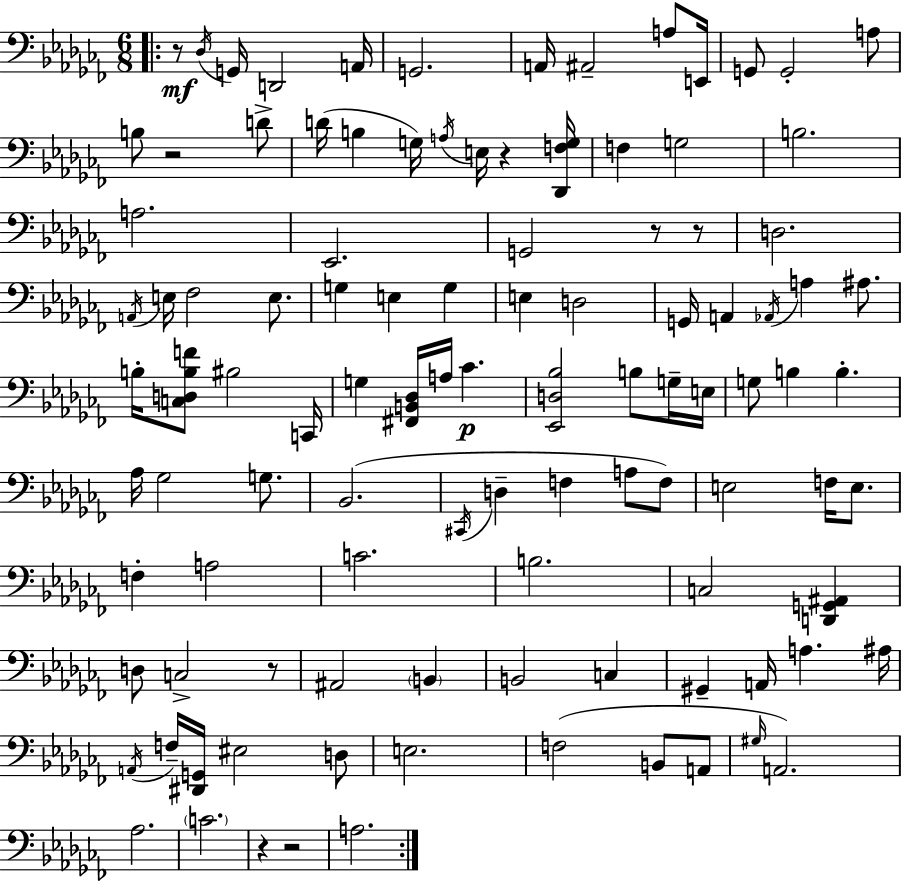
{
  \clef bass
  \numericTimeSignature
  \time 6/8
  \key aes \minor
  \repeat volta 2 { \bar ".|:" r8\mf \acciaccatura { des16 } g,16 d,2 a,16 | g,2. | a,16 ais,2-- a8 e,16 | g,8 g,2-. a8 | \break b8 r2 d'8-> | d'16( b4 g16) \acciaccatura { a16 } e16 r4 <des, f g>16 | f4 g2 | b2. | \break a2. | ees,2. | g,2 r8 r8 | d2. | \break \acciaccatura { a,16 } e16 fes2 e8. | g4 e4 g4 | e4 d2 | g,16 a,4 \acciaccatura { aes,16 } a4 ais8. | \break b16-. <c d b f'>8 bis2 c,16 | g4 <fis, b, des>16 a16 ces'4.\p | <ees, d bes>2 b8 g16-- e16 | g8 b4 b4.-. | \break aes16 ges2 g8. | bes,2.( | \acciaccatura { cis,16 } d4-- f4 a8 f8) | e2 f16 e8. | \break f4-. a2 | c'2. | b2. | c2 <d, g, ais,>4 | \break d8 c2-> r8 | ais,2 \parenthesize b,4 | b,2 c4 | gis,4-- a,16 a4. ais16 | \break \acciaccatura { a,16 } f16-- <dis, g,>16 eis2 d8 | e2. | f2( b,8 a,8 | \grace { gis16 } a,2.) | \break aes2. | \parenthesize c'2. | r4 r2 | a2. | \break }
}